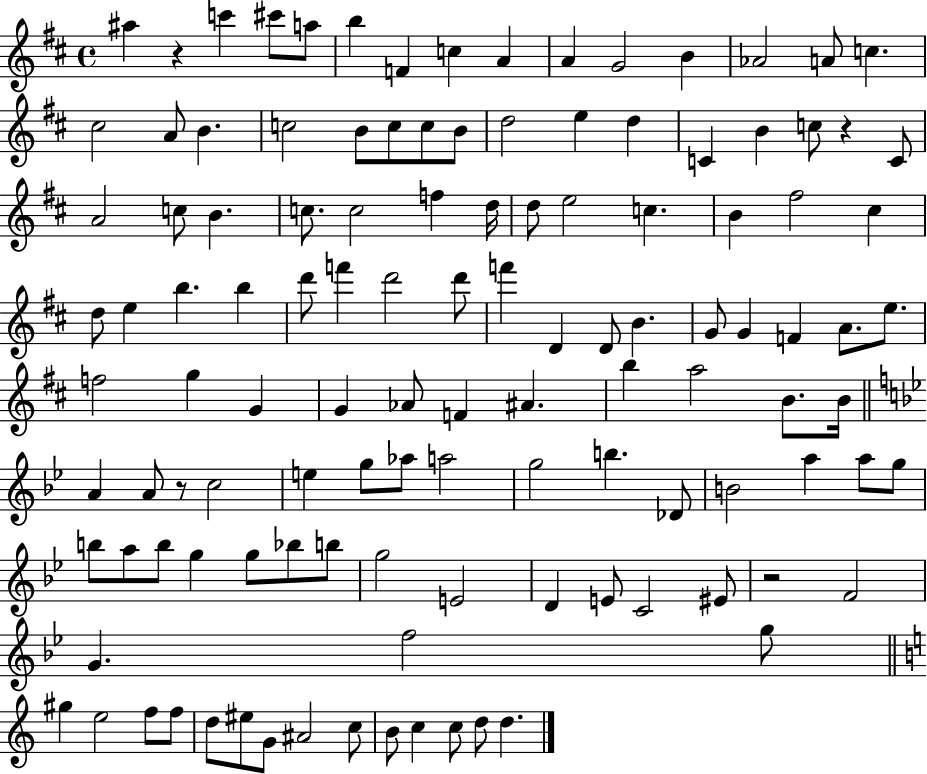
{
  \clef treble
  \time 4/4
  \defaultTimeSignature
  \key d \major
  ais''4 r4 c'''4 cis'''8 a''8 | b''4 f'4 c''4 a'4 | a'4 g'2 b'4 | aes'2 a'8 c''4. | \break cis''2 a'8 b'4. | c''2 b'8 c''8 c''8 b'8 | d''2 e''4 d''4 | c'4 b'4 c''8 r4 c'8 | \break a'2 c''8 b'4. | c''8. c''2 f''4 d''16 | d''8 e''2 c''4. | b'4 fis''2 cis''4 | \break d''8 e''4 b''4. b''4 | d'''8 f'''4 d'''2 d'''8 | f'''4 d'4 d'8 b'4. | g'8 g'4 f'4 a'8. e''8. | \break f''2 g''4 g'4 | g'4 aes'8 f'4 ais'4. | b''4 a''2 b'8. b'16 | \bar "||" \break \key bes \major a'4 a'8 r8 c''2 | e''4 g''8 aes''8 a''2 | g''2 b''4. des'8 | b'2 a''4 a''8 g''8 | \break b''8 a''8 b''8 g''4 g''8 bes''8 b''8 | g''2 e'2 | d'4 e'8 c'2 eis'8 | r2 f'2 | \break g'4. f''2 g''8 | \bar "||" \break \key c \major gis''4 e''2 f''8 f''8 | d''8 eis''8 g'8 ais'2 c''8 | b'8 c''4 c''8 d''8 d''4. | \bar "|."
}